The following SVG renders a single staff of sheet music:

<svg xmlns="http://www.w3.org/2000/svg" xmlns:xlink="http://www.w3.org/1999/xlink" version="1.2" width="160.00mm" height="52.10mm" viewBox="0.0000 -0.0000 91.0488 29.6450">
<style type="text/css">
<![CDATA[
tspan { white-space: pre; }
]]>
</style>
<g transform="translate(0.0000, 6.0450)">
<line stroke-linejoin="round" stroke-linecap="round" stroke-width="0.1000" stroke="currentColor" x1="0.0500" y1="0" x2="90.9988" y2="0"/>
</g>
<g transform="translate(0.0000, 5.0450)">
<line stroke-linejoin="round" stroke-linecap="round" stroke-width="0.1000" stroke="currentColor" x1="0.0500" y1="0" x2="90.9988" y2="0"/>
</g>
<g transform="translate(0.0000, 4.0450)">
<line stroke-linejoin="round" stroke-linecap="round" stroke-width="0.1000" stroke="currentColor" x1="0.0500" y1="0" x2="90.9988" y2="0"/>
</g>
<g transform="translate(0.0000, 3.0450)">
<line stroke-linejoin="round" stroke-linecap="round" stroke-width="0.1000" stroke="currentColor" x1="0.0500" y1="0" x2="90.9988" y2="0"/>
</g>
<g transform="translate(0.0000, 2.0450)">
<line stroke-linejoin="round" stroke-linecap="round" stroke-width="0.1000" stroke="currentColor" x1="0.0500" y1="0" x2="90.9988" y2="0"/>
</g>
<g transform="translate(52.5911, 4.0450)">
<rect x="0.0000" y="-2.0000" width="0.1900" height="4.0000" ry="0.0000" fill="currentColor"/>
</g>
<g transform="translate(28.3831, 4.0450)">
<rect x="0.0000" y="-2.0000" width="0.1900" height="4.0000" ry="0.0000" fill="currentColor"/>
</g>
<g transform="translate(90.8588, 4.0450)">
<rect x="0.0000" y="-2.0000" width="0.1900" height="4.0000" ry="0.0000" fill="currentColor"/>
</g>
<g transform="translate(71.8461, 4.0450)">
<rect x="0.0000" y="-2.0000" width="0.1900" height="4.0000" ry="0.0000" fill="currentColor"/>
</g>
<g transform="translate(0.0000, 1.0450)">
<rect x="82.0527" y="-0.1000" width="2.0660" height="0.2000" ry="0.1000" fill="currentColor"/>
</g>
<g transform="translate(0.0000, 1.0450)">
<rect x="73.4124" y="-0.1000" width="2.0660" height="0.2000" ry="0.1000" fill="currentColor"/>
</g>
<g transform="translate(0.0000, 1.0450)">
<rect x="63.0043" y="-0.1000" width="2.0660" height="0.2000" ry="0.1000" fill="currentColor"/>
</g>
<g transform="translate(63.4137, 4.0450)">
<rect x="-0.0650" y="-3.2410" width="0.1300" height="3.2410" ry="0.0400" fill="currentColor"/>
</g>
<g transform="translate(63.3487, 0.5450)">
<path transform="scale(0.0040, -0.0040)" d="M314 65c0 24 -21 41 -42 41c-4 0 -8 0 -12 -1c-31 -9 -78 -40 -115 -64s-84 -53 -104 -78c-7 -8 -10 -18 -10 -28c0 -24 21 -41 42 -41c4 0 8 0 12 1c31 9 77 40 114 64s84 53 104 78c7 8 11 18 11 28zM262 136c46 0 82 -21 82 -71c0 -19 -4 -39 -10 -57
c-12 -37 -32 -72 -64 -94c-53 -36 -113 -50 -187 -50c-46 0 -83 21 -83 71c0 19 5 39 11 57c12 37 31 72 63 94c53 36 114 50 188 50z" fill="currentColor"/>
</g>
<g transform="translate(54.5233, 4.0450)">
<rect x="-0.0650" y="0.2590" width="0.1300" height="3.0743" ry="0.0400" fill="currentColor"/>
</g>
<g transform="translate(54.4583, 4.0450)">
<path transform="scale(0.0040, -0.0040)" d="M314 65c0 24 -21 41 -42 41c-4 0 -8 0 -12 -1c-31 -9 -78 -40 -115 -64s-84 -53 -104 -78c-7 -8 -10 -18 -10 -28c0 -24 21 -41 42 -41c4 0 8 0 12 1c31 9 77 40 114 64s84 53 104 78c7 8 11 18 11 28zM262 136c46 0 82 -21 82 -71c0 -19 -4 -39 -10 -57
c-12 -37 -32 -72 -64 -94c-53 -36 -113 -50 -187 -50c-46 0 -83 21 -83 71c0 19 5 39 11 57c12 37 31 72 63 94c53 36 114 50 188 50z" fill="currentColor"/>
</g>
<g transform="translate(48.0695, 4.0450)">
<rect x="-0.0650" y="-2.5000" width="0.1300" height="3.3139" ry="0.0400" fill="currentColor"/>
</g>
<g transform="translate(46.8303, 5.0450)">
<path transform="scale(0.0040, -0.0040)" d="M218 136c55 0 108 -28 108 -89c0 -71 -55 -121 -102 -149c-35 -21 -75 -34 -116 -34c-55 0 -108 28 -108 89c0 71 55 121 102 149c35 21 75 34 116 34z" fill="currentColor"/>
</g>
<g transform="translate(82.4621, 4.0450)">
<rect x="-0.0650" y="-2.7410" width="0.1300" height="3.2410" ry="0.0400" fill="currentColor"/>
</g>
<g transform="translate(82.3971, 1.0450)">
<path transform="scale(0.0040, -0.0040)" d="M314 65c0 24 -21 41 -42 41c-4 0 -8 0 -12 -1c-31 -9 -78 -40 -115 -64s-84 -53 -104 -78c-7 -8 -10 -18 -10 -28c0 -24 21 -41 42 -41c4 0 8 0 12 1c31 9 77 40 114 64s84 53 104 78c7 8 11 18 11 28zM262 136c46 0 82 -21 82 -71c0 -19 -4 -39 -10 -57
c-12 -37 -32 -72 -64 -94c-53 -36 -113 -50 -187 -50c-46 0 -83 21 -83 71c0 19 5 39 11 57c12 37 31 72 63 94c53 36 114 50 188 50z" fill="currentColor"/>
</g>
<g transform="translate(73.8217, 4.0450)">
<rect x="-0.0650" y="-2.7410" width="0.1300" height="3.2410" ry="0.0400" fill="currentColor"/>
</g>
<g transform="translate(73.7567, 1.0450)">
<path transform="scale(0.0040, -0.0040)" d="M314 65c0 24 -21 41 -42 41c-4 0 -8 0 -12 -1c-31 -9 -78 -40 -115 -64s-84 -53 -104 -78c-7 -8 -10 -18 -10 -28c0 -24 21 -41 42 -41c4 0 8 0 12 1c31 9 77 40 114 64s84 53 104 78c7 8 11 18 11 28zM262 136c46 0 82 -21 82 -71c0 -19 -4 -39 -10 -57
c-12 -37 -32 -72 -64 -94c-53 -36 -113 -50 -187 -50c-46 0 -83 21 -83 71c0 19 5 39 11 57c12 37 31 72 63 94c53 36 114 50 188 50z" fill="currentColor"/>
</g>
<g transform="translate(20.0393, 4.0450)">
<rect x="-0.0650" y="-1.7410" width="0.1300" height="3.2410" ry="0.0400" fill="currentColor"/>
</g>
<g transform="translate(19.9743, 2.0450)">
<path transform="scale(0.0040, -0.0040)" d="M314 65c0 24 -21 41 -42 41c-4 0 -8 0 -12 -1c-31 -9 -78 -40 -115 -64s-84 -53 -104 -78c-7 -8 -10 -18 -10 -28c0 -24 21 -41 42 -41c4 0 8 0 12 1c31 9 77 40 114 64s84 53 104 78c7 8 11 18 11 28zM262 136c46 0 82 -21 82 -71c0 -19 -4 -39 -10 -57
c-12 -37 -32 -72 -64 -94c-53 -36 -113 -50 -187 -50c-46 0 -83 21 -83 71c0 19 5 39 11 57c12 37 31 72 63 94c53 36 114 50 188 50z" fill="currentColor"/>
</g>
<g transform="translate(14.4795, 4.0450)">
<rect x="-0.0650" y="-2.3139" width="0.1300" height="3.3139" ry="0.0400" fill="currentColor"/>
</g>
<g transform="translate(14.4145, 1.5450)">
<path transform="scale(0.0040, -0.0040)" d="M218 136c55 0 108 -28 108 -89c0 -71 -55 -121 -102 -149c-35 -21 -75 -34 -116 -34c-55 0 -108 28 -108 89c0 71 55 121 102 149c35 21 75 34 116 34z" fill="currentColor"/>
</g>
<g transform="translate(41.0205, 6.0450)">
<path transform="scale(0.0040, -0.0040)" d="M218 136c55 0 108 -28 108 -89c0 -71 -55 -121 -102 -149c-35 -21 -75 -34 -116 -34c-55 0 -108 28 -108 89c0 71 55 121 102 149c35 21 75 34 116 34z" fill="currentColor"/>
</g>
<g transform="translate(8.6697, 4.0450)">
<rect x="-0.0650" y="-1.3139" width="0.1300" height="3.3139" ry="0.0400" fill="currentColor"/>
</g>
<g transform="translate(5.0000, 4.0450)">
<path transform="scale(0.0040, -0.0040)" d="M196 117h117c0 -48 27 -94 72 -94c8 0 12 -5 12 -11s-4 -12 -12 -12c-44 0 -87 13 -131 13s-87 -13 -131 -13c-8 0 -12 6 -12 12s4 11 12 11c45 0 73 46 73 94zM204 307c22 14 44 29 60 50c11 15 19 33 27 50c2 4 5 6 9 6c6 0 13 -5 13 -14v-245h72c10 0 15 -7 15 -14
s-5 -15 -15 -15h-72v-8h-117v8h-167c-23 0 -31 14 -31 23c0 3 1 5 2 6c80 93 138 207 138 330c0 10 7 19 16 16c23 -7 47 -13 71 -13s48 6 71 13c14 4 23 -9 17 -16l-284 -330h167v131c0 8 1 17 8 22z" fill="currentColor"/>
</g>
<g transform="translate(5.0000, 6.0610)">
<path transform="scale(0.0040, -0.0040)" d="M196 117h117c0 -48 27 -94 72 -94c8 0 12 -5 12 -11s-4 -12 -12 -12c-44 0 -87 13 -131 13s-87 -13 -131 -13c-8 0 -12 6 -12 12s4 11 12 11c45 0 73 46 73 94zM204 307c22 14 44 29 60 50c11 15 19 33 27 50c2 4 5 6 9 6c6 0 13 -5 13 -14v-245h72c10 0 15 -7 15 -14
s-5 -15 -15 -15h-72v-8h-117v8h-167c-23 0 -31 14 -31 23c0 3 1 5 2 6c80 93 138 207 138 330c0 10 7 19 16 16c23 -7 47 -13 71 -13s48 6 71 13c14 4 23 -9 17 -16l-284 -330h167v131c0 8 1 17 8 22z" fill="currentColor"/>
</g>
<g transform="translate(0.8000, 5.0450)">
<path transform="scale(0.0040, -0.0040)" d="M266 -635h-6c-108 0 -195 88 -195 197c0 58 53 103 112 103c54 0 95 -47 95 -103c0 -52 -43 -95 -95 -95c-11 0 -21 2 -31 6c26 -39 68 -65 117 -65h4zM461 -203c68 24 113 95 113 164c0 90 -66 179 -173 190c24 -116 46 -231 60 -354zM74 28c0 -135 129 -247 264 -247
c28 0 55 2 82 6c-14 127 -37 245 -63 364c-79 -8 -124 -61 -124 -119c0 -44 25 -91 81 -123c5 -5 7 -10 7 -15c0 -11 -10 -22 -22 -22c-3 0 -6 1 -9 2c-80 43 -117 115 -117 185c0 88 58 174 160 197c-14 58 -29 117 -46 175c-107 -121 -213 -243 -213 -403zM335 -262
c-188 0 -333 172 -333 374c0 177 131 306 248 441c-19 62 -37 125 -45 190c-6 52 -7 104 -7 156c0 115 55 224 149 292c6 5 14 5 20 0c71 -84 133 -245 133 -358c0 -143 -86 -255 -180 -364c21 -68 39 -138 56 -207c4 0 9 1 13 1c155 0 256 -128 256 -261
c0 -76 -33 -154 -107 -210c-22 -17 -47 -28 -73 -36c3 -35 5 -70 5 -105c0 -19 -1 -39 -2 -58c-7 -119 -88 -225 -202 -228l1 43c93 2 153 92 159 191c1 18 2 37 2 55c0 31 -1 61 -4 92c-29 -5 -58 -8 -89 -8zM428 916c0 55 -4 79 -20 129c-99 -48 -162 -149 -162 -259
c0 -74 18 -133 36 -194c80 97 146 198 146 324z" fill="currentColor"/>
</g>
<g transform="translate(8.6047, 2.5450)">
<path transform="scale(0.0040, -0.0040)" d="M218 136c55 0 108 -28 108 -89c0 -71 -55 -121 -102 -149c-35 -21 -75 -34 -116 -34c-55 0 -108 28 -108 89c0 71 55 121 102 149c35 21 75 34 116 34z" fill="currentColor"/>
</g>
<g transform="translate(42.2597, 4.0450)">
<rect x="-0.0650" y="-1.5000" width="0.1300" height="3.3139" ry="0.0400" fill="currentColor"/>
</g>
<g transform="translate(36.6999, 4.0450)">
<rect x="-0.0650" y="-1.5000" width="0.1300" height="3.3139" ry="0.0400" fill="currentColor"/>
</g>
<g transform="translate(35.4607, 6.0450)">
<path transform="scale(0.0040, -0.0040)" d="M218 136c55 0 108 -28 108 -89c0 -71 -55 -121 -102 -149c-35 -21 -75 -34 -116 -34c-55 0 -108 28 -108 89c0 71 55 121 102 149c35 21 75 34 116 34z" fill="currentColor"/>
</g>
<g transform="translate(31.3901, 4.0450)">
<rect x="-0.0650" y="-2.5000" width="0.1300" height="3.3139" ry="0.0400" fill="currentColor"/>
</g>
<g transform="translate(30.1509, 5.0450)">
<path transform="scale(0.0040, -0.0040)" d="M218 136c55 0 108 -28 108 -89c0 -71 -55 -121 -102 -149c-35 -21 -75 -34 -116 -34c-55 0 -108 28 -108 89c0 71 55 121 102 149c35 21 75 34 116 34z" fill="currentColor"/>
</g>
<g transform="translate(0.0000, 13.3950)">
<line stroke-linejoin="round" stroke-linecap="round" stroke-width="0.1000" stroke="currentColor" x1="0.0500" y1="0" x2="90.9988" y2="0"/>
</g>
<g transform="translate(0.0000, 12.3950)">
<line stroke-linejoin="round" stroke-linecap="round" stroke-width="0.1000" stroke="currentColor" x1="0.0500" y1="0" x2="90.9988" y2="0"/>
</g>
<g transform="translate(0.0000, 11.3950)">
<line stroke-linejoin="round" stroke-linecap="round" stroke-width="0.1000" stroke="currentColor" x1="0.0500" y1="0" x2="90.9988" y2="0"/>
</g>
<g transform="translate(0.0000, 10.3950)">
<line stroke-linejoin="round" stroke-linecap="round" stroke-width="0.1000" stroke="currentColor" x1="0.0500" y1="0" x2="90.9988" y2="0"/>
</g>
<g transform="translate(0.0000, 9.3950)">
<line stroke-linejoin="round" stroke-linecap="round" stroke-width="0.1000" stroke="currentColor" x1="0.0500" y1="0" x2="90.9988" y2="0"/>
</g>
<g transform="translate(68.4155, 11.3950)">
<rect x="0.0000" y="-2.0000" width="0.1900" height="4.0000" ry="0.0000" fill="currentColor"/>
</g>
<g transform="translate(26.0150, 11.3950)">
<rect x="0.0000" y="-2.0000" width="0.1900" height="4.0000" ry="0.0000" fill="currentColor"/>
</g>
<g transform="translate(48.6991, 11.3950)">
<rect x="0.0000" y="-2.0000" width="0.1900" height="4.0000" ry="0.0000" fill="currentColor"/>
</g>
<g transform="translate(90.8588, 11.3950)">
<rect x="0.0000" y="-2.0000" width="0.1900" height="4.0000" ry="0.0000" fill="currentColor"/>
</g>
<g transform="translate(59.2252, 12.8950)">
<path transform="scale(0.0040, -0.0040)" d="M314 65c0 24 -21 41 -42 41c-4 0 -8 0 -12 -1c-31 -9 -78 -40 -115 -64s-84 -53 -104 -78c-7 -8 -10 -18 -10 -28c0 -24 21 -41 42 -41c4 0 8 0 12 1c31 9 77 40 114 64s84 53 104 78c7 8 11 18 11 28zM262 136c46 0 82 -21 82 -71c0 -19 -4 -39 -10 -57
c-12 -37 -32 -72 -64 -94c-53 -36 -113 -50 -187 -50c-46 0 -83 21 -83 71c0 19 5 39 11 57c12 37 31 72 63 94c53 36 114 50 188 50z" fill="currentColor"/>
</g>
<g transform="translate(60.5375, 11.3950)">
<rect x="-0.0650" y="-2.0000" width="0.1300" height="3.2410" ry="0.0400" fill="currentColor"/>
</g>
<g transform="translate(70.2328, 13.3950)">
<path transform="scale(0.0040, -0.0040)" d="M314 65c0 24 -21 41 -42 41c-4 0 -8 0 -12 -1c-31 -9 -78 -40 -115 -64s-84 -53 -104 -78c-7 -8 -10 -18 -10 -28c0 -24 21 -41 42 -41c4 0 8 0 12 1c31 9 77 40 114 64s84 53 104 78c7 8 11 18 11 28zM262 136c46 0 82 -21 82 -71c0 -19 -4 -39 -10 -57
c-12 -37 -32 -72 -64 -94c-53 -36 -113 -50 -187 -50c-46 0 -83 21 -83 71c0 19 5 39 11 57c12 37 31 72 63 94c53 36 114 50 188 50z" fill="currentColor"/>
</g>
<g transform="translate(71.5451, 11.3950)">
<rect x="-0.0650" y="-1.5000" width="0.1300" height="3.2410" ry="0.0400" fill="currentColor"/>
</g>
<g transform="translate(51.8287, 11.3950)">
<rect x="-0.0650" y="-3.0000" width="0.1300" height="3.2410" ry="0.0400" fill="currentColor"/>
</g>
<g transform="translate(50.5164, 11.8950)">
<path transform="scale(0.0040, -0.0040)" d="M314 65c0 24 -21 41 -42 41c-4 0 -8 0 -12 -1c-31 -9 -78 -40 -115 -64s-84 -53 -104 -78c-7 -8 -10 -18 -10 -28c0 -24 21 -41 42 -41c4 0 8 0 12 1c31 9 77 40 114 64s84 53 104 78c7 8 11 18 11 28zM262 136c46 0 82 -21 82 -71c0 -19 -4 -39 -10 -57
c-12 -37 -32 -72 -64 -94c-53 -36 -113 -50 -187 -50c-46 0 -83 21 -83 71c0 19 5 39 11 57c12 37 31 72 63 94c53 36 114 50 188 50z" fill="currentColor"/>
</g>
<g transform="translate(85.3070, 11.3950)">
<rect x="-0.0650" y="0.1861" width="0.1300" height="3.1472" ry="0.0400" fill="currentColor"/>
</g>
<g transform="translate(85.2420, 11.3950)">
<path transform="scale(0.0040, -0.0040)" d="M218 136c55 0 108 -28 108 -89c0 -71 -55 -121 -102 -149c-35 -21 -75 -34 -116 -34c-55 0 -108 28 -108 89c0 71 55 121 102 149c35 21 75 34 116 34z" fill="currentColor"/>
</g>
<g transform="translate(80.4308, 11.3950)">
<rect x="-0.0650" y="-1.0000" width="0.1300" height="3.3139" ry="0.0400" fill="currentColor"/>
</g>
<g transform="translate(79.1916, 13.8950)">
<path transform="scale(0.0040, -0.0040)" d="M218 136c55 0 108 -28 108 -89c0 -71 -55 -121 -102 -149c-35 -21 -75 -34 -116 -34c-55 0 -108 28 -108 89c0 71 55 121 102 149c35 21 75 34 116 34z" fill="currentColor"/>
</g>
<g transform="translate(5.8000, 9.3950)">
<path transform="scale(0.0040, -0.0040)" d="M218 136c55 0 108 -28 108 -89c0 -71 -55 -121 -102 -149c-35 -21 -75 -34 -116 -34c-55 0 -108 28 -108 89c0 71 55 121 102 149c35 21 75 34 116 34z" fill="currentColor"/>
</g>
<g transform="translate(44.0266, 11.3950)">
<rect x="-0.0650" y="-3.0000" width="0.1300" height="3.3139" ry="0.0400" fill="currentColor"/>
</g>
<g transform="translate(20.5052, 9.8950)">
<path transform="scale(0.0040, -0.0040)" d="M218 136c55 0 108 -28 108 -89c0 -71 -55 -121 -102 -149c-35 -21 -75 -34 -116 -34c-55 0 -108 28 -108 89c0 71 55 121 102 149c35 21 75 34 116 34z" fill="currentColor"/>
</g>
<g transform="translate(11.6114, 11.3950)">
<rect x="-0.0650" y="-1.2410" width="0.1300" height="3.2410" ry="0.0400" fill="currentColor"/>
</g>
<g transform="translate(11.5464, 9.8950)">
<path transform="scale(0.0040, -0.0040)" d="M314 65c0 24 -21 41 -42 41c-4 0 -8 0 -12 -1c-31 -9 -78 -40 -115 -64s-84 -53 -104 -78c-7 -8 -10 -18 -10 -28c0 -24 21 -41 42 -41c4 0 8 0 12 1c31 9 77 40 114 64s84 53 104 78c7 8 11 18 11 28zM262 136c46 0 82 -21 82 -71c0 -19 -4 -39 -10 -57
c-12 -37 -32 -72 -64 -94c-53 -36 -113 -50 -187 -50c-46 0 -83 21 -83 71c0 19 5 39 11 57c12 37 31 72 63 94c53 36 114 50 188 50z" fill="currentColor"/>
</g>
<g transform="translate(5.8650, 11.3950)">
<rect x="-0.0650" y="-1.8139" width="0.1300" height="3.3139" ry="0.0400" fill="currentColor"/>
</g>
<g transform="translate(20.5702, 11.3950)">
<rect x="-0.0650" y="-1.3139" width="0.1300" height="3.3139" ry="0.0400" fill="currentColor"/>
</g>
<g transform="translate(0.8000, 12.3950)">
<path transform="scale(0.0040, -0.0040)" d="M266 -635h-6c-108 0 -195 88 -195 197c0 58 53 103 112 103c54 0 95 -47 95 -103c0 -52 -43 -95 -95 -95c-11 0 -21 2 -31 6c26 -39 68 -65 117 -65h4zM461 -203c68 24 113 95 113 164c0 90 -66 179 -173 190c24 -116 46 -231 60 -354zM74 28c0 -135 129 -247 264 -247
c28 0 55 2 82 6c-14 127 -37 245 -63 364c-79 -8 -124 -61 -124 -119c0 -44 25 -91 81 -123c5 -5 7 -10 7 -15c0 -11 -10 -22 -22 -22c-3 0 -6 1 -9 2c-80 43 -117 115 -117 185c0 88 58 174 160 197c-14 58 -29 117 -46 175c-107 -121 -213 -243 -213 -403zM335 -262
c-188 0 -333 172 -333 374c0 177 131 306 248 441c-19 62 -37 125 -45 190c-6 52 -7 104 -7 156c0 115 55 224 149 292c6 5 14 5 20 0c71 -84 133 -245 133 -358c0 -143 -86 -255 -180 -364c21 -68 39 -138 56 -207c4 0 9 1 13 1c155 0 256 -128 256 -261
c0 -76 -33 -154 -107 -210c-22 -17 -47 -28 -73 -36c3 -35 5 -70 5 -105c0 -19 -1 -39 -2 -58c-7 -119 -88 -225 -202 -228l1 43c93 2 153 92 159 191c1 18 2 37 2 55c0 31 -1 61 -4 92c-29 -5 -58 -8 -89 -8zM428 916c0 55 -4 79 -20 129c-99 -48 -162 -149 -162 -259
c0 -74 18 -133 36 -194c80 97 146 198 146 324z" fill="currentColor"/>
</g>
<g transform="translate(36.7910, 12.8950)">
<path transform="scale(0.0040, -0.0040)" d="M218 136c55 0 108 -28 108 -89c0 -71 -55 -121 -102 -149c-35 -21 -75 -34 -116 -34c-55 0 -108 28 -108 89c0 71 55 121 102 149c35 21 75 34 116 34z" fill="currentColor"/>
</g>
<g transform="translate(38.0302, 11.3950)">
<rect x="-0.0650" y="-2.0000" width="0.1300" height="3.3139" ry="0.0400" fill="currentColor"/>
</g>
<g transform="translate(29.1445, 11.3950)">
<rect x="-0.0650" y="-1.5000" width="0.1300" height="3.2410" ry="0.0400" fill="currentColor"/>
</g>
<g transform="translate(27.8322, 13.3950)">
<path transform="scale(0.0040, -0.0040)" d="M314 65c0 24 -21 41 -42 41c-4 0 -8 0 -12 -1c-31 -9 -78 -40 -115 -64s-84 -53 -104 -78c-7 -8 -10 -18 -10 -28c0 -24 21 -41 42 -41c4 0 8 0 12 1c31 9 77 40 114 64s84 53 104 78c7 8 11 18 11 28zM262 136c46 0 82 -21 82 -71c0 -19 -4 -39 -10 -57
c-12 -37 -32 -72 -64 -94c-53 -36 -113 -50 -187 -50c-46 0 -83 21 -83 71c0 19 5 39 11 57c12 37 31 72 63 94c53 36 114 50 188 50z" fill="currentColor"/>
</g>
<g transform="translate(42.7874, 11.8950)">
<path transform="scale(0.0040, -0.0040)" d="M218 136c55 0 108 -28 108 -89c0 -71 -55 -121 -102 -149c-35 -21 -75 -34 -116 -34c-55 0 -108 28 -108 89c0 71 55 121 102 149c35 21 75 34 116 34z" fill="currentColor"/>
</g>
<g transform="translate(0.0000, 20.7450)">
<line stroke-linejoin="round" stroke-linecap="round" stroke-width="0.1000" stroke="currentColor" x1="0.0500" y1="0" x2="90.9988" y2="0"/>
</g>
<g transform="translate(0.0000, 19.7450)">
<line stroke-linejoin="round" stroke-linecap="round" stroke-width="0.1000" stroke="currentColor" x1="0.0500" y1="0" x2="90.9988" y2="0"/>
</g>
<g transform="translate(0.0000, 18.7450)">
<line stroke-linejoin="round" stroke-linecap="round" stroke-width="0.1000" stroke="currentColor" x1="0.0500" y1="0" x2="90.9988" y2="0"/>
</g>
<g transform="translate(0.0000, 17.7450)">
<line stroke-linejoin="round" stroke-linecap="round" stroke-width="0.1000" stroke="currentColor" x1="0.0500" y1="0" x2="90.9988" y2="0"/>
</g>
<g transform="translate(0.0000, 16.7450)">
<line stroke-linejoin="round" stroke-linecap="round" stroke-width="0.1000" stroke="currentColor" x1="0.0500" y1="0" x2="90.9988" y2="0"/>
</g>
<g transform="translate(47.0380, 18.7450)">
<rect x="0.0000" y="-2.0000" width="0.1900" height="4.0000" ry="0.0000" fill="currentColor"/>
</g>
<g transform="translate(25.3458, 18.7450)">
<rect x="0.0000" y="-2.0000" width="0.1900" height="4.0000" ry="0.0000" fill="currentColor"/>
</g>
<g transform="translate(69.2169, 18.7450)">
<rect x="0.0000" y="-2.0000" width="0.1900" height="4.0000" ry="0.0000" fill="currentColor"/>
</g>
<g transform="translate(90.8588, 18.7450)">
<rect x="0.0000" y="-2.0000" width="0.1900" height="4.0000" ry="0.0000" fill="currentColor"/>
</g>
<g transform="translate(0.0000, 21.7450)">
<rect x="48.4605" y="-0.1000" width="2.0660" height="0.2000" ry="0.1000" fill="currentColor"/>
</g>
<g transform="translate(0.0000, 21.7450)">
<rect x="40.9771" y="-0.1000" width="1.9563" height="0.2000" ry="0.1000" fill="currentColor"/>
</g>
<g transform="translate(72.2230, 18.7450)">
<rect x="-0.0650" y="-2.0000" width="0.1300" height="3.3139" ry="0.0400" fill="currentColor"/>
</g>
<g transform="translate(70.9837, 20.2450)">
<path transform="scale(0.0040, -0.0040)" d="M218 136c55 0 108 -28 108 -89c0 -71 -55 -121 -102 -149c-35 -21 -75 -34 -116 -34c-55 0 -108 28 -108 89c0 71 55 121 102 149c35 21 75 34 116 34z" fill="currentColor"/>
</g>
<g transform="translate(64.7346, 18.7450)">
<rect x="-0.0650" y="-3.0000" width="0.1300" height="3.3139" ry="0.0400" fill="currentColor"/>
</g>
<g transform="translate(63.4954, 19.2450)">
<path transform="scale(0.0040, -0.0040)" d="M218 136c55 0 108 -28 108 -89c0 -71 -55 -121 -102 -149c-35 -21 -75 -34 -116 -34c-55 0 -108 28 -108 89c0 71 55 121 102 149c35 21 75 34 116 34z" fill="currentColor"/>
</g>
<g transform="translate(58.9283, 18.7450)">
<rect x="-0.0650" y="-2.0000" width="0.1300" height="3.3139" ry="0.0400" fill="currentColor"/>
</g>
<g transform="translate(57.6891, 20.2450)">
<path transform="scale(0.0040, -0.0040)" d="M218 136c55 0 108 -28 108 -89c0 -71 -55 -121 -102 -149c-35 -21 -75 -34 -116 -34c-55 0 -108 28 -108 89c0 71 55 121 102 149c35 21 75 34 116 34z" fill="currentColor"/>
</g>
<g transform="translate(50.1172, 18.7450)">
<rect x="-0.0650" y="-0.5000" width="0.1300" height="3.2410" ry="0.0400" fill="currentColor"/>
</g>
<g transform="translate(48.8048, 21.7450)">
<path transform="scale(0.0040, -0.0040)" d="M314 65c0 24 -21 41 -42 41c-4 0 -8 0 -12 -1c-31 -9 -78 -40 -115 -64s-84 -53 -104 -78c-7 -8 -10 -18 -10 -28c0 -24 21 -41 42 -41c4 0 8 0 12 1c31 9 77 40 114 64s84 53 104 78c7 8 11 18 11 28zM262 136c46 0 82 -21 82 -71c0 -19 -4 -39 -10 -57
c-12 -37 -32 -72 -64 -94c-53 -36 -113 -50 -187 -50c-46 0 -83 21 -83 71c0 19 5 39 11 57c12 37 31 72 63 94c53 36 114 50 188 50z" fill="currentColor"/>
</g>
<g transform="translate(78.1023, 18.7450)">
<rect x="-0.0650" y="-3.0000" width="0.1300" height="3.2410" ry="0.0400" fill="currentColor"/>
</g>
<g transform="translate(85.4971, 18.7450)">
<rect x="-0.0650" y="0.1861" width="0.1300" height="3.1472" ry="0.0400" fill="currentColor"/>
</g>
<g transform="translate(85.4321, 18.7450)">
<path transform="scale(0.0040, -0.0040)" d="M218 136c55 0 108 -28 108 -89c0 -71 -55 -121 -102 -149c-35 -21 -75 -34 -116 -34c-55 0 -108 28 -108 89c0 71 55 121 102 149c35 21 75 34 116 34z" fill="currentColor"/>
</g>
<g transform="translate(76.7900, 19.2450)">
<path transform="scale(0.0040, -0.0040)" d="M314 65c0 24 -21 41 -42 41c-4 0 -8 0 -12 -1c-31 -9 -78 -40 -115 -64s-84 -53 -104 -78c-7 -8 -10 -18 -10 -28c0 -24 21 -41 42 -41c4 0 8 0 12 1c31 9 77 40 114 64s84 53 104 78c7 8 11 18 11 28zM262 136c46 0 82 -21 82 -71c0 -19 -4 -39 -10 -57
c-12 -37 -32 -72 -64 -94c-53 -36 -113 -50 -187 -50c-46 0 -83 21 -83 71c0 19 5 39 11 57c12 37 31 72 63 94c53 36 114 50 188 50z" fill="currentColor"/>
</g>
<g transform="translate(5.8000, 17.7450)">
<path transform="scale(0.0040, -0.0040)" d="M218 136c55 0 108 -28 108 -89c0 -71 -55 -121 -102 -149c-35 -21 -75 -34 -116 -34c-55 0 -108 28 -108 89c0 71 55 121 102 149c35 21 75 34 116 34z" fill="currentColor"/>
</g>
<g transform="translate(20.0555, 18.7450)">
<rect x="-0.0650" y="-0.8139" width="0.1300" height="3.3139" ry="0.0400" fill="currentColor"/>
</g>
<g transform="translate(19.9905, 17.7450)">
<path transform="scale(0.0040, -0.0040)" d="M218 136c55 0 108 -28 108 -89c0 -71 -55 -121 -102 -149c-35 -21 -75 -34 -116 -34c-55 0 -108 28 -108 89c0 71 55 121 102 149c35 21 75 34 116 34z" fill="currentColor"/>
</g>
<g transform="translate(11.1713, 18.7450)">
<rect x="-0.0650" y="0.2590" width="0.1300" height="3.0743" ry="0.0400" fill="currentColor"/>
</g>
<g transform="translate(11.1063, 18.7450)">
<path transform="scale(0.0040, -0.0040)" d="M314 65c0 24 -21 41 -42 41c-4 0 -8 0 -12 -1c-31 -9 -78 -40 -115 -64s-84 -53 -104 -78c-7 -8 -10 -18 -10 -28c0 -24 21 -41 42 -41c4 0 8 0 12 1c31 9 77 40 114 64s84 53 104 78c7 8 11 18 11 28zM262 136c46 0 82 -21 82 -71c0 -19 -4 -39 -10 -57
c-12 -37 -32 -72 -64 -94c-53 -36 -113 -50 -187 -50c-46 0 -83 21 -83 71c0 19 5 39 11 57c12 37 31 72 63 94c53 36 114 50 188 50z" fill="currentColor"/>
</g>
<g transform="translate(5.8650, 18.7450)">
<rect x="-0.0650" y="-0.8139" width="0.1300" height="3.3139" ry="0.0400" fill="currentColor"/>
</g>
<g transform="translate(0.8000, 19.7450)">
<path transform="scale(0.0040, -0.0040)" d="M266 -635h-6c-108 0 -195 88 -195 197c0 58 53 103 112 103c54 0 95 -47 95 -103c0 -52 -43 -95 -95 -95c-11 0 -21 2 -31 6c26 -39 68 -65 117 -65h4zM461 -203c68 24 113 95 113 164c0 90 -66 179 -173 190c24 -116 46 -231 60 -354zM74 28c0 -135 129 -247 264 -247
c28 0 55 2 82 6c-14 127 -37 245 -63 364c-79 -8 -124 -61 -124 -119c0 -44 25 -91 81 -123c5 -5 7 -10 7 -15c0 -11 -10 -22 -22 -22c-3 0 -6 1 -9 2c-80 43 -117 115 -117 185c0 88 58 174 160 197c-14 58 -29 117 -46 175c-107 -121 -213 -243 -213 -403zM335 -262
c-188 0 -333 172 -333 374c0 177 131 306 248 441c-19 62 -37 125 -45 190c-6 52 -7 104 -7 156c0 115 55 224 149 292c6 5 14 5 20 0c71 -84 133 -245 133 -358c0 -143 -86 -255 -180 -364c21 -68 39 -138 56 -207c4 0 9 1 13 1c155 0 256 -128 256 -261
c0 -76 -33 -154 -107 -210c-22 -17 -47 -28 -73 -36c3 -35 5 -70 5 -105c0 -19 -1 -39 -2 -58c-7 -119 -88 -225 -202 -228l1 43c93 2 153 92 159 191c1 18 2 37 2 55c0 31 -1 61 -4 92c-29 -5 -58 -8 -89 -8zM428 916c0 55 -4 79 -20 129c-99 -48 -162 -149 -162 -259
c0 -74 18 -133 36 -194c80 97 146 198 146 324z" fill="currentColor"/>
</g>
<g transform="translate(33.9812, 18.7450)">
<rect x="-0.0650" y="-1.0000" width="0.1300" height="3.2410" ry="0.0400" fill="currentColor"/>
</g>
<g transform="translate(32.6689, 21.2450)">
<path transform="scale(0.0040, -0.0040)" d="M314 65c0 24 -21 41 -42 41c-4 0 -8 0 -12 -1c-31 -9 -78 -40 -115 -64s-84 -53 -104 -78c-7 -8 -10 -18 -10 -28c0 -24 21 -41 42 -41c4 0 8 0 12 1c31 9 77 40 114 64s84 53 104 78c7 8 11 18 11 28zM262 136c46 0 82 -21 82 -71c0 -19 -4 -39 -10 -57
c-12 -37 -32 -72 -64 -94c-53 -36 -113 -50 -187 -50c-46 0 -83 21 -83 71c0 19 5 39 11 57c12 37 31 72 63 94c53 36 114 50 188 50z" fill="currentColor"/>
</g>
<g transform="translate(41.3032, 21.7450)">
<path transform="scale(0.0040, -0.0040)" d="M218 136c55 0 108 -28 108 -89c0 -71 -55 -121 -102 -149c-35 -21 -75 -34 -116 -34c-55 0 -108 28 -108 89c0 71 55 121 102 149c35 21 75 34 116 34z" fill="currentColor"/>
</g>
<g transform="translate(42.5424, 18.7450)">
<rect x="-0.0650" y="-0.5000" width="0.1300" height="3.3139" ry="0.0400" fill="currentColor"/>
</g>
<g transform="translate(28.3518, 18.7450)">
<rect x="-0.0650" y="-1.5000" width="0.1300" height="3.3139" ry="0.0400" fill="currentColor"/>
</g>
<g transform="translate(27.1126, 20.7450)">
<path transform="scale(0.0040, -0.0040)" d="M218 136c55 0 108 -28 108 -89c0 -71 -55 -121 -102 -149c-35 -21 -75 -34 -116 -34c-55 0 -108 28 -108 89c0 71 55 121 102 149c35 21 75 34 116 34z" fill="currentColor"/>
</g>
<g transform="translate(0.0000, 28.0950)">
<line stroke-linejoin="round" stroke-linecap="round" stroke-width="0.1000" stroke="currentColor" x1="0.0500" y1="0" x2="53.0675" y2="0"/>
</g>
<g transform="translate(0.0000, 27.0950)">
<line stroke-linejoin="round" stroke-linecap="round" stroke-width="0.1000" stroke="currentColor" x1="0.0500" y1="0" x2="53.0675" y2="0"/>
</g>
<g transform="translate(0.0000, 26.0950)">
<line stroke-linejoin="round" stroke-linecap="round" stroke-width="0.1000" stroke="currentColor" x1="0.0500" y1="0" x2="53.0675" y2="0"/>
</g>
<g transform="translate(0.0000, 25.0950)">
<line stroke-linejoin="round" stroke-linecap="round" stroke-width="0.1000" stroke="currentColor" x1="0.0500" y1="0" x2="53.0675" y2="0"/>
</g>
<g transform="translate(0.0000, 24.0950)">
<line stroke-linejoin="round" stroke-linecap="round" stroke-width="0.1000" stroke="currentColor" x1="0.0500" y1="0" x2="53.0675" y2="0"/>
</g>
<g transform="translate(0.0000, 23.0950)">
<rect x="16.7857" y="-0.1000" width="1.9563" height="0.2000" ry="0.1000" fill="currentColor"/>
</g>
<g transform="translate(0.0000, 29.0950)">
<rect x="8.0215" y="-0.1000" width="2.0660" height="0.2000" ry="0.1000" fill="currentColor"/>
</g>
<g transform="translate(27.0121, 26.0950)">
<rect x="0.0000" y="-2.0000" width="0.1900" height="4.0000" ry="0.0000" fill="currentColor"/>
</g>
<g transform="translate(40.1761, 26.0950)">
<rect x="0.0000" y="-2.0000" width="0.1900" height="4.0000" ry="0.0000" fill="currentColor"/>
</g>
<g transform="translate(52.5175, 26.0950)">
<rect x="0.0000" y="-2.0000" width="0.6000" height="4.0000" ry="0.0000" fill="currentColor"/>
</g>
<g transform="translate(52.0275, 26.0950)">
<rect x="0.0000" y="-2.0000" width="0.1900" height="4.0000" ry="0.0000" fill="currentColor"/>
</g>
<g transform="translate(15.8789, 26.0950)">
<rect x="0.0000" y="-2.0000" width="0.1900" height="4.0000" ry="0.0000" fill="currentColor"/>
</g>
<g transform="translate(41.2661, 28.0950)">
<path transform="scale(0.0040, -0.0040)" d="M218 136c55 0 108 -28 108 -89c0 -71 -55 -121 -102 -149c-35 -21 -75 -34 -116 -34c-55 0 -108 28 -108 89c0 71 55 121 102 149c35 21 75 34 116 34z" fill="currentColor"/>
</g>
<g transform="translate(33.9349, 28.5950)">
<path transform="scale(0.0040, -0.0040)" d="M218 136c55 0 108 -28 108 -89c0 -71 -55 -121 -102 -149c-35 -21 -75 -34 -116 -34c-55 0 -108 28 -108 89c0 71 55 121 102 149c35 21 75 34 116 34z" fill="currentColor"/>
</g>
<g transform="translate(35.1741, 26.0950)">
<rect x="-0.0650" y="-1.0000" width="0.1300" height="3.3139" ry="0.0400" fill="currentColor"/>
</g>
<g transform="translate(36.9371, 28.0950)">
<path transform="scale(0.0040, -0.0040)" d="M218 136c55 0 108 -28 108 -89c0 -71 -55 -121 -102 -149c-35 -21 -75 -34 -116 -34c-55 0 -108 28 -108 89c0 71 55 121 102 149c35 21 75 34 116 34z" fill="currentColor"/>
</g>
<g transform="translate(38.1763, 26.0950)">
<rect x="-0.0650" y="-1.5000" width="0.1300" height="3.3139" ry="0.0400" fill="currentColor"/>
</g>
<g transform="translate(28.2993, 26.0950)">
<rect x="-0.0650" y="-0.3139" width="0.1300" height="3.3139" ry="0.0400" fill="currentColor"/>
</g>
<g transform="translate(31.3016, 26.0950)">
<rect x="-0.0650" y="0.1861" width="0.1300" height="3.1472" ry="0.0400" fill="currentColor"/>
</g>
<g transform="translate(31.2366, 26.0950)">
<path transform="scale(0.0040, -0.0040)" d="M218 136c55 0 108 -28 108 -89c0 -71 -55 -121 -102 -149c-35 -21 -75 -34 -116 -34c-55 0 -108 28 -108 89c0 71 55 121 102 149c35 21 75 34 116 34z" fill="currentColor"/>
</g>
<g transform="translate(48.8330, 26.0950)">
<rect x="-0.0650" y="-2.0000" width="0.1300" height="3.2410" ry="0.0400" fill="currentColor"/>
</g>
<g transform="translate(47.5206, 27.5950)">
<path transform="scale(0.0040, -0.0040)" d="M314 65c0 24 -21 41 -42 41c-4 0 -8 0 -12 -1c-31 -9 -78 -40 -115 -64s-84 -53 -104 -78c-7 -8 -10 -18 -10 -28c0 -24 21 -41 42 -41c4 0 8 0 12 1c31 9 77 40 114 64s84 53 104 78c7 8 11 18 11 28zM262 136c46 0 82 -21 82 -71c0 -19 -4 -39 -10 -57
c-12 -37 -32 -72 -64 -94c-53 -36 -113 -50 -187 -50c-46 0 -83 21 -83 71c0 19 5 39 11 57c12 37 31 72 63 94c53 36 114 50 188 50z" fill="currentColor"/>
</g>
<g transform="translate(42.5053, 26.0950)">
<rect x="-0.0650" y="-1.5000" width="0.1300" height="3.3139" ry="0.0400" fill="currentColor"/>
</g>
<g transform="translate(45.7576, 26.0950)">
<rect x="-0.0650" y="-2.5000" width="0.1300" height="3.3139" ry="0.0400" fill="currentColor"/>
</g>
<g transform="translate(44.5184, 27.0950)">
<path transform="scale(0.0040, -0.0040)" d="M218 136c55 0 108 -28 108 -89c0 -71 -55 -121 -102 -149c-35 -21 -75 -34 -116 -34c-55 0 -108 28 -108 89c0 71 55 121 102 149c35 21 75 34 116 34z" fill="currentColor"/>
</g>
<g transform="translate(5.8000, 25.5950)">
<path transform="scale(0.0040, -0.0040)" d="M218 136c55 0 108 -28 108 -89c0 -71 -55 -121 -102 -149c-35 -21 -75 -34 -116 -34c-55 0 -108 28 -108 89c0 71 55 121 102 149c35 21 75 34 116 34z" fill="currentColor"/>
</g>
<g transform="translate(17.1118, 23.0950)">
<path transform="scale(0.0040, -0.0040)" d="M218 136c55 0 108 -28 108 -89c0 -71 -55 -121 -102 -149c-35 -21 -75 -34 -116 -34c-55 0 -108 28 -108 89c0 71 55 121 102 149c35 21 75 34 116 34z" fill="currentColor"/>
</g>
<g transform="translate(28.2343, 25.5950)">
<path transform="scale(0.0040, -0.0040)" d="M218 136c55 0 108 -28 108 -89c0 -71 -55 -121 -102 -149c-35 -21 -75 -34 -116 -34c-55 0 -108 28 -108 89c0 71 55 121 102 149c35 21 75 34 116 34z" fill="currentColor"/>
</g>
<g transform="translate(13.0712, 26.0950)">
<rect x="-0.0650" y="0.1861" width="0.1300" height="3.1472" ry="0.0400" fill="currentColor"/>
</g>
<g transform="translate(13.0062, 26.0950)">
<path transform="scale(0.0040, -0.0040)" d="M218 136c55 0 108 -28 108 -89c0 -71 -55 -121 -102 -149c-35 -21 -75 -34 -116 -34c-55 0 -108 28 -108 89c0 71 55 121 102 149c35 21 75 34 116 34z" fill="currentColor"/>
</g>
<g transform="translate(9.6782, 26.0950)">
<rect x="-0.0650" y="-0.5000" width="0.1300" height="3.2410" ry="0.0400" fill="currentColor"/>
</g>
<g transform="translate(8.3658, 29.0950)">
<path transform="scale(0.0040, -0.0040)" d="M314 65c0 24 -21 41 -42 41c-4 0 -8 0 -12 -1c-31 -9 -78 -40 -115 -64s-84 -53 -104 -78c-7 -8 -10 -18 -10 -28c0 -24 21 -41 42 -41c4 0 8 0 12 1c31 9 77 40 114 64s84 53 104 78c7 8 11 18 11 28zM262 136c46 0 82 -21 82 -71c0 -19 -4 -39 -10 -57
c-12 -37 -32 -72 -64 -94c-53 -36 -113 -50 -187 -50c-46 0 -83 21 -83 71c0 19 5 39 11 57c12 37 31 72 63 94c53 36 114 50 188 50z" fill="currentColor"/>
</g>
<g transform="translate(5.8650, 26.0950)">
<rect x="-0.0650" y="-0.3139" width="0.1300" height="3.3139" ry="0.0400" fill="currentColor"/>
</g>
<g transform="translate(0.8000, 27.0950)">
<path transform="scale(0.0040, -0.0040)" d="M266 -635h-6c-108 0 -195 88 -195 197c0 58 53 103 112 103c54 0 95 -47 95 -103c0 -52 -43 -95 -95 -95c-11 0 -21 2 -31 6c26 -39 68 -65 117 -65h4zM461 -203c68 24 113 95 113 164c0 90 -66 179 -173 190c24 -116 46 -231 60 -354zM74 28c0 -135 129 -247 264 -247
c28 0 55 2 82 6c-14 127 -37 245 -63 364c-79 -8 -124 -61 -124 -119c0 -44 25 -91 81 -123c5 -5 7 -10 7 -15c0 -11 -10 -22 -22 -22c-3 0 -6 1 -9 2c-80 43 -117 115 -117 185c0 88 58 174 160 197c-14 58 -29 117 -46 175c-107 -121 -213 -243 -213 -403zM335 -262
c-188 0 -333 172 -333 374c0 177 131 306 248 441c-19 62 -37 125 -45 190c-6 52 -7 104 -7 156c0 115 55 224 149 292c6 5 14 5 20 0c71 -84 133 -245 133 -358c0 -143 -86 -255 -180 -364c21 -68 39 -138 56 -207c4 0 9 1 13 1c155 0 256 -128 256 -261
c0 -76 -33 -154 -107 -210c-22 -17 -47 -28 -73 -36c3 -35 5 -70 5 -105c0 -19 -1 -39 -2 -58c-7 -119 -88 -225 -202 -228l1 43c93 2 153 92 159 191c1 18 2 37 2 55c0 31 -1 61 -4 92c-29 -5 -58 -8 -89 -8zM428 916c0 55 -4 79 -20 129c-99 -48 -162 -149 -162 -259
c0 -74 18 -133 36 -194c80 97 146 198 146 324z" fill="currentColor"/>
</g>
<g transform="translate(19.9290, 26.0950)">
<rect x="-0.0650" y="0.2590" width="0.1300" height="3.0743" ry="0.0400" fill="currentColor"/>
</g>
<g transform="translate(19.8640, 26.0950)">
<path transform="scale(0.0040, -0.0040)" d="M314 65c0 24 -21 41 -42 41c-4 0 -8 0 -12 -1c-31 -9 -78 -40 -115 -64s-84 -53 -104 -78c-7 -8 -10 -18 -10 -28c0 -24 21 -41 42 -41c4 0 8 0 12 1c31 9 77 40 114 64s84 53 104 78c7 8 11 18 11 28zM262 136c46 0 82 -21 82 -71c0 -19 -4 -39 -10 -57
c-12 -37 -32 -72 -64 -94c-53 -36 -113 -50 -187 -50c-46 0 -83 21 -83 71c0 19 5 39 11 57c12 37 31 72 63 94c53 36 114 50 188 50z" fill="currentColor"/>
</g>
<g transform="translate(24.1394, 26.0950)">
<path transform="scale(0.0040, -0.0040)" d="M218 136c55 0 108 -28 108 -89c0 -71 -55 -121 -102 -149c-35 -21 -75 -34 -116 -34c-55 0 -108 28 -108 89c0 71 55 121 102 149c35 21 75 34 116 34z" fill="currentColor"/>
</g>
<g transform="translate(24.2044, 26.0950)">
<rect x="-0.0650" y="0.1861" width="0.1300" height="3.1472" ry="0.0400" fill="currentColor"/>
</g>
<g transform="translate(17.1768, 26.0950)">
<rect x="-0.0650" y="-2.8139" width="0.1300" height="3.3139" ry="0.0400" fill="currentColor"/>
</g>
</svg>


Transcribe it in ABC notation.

X:1
T:
M:4/4
L:1/8
K:C
e2 g2 f4 | G2 E2 E2 G2 | B4 b4 | a4 a4 |
f2 e4 e2 | E4 F2 A2 | A4 F4 | E4 D2 B2 |
d2 B4 d2 | E2 D4 C2 | C4 F2 A2 | F2 A4 B2 |
c2 C4 B2 | a2 B4 B2 | c2 B2 D2 E2 | E2 G2 F4 |]